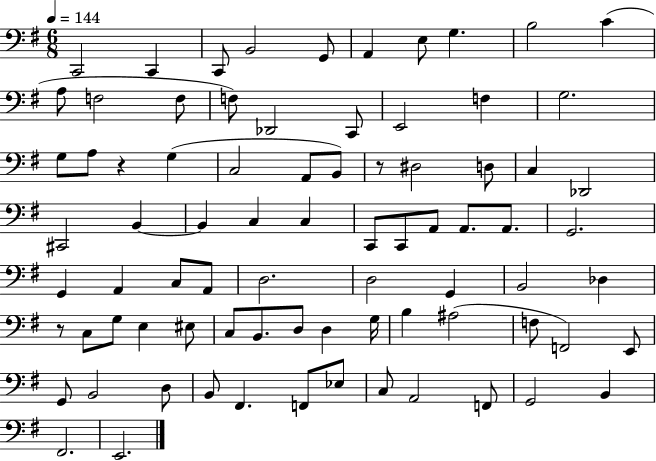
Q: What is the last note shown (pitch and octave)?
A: E2